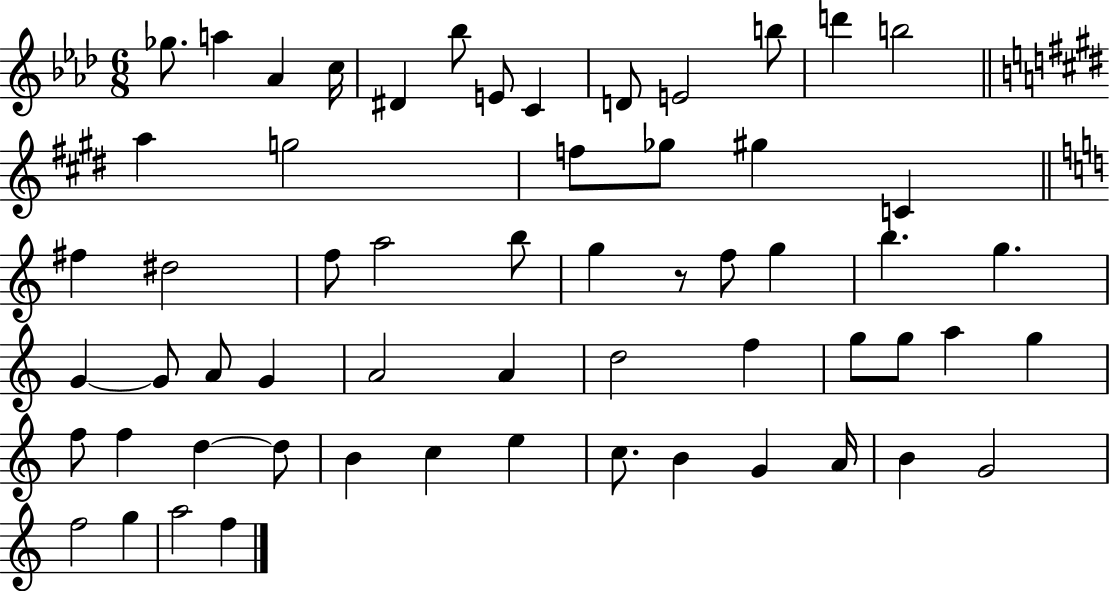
{
  \clef treble
  \numericTimeSignature
  \time 6/8
  \key aes \major
  ges''8. a''4 aes'4 c''16 | dis'4 bes''8 e'8 c'4 | d'8 e'2 b''8 | d'''4 b''2 | \break \bar "||" \break \key e \major a''4 g''2 | f''8 ges''8 gis''4 c'4 | \bar "||" \break \key c \major fis''4 dis''2 | f''8 a''2 b''8 | g''4 r8 f''8 g''4 | b''4. g''4. | \break g'4~ g'8 a'8 g'4 | a'2 a'4 | d''2 f''4 | g''8 g''8 a''4 g''4 | \break f''8 f''4 d''4~ d''8 | b'4 c''4 e''4 | c''8. b'4 g'4 a'16 | b'4 g'2 | \break f''2 g''4 | a''2 f''4 | \bar "|."
}